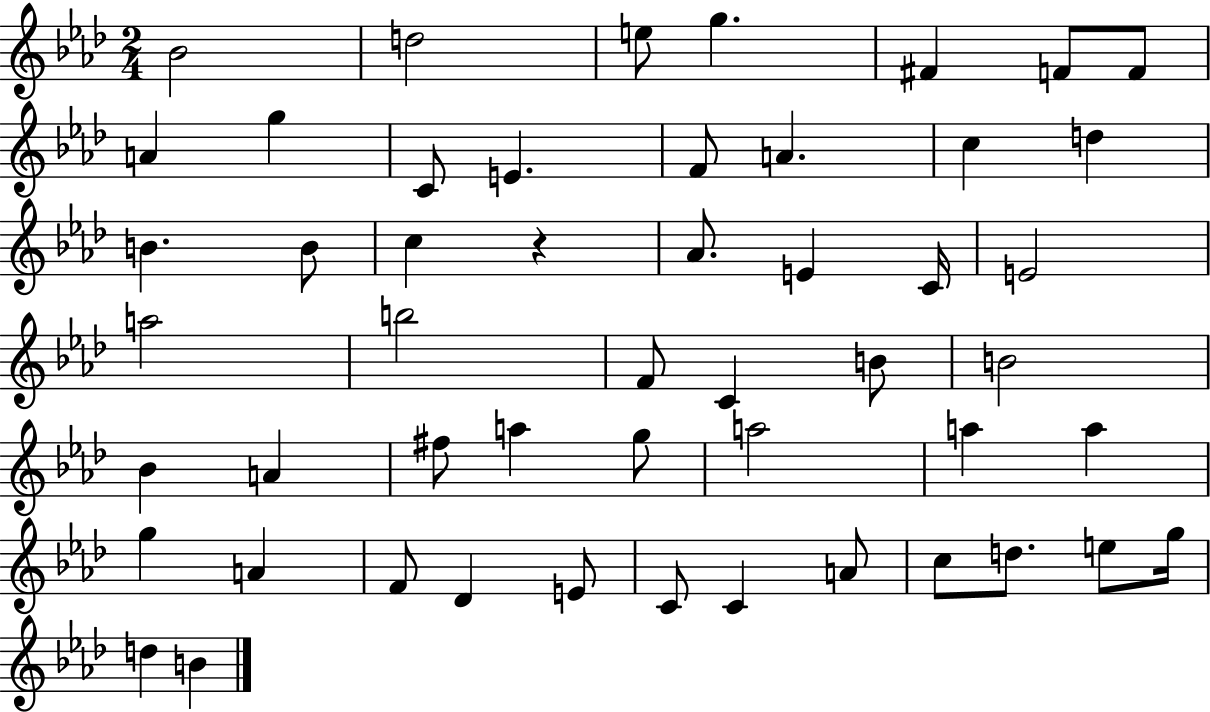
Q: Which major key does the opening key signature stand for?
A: Ab major